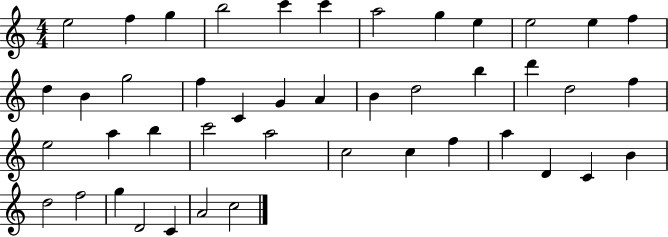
{
  \clef treble
  \numericTimeSignature
  \time 4/4
  \key c \major
  e''2 f''4 g''4 | b''2 c'''4 c'''4 | a''2 g''4 e''4 | e''2 e''4 f''4 | \break d''4 b'4 g''2 | f''4 c'4 g'4 a'4 | b'4 d''2 b''4 | d'''4 d''2 f''4 | \break e''2 a''4 b''4 | c'''2 a''2 | c''2 c''4 f''4 | a''4 d'4 c'4 b'4 | \break d''2 f''2 | g''4 d'2 c'4 | a'2 c''2 | \bar "|."
}